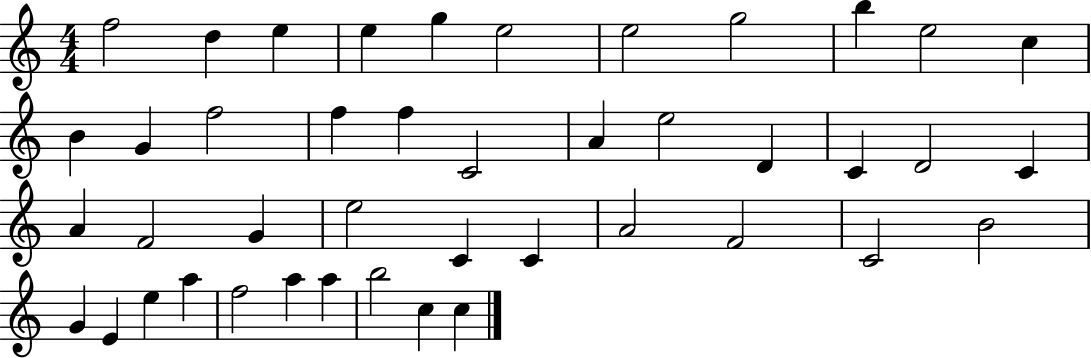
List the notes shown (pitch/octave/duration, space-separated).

F5/h D5/q E5/q E5/q G5/q E5/h E5/h G5/h B5/q E5/h C5/q B4/q G4/q F5/h F5/q F5/q C4/h A4/q E5/h D4/q C4/q D4/h C4/q A4/q F4/h G4/q E5/h C4/q C4/q A4/h F4/h C4/h B4/h G4/q E4/q E5/q A5/q F5/h A5/q A5/q B5/h C5/q C5/q